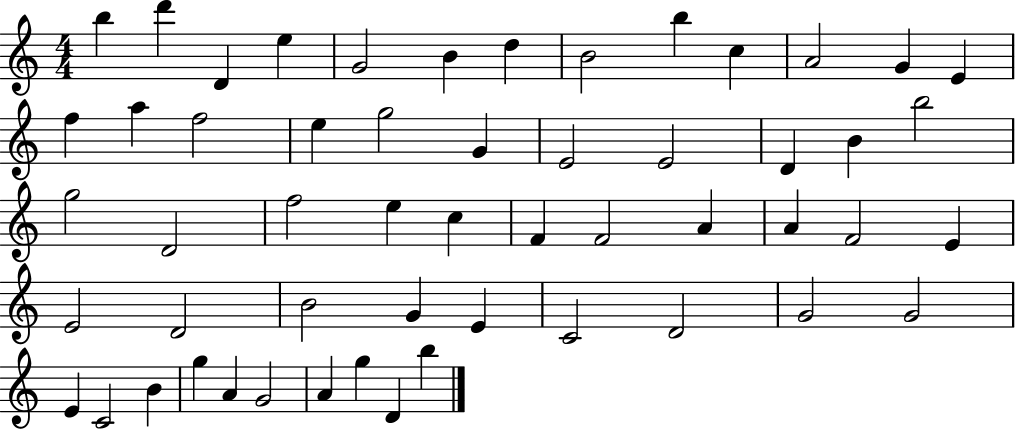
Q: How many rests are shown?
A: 0